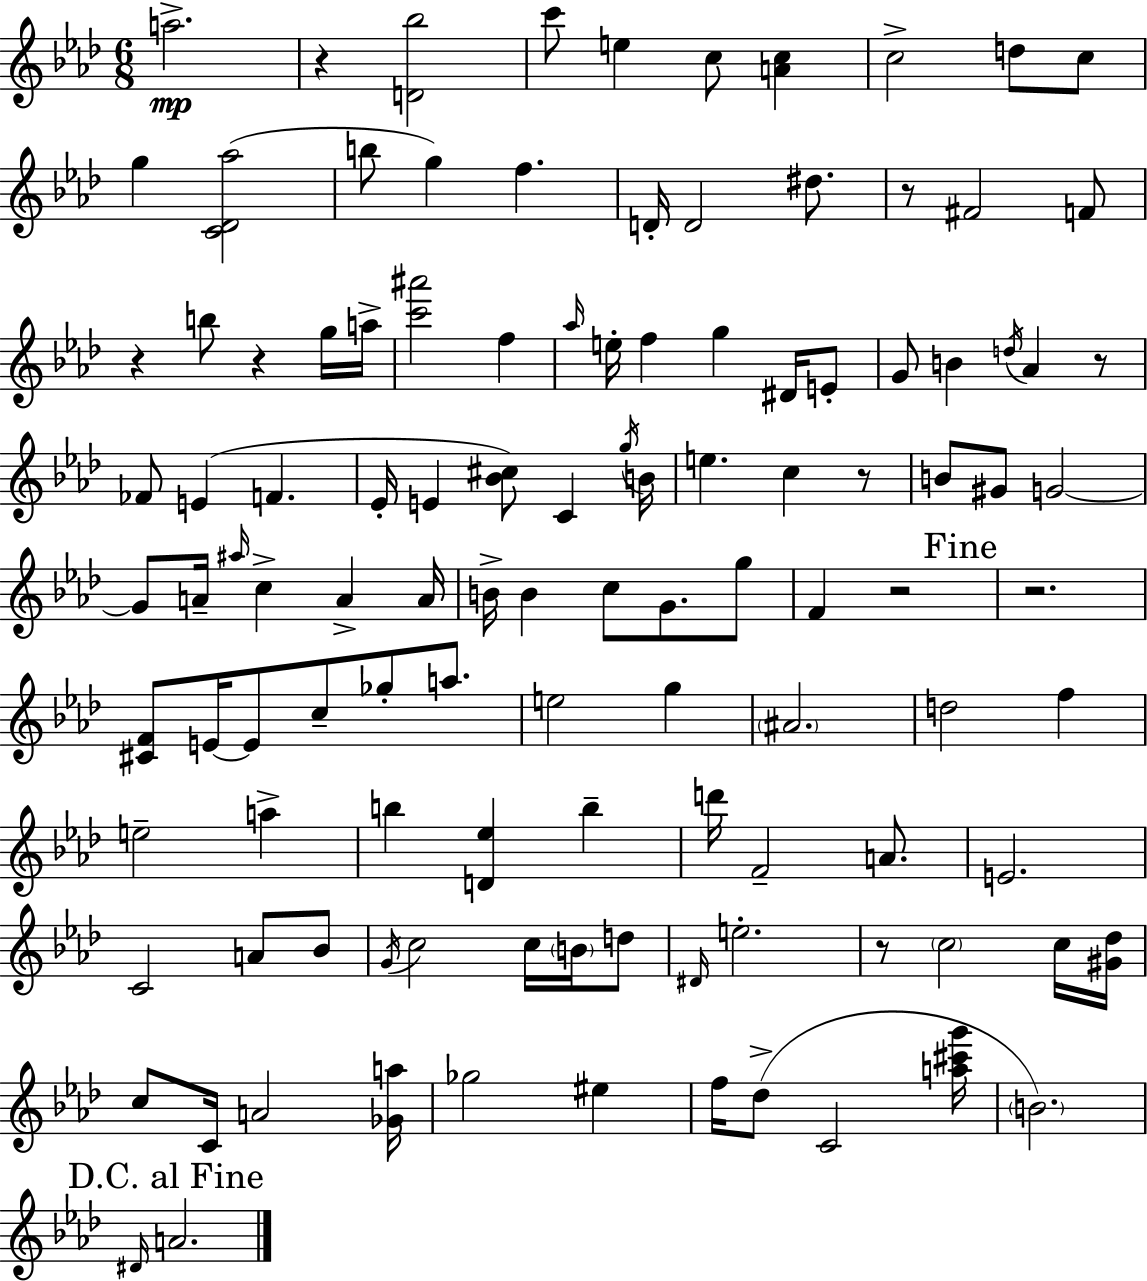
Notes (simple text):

A5/h. R/q [D4,Bb5]/h C6/e E5/q C5/e [A4,C5]/q C5/h D5/e C5/e G5/q [C4,Db4,Ab5]/h B5/e G5/q F5/q. D4/s D4/h D#5/e. R/e F#4/h F4/e R/q B5/e R/q G5/s A5/s [C6,A#6]/h F5/q {Ab5/s} E5/s F5/q G5/q D#4/s E4/e G4/e B4/q {D5/s} Ab4/q R/e Fb4/e E4/q F4/q. Eb4/s E4/q [Bb4,C#5]/e C4/q {G5/s} B4/s E5/q. C5/q R/e B4/e G#4/e G4/h G4/e A4/s {A#5/s} C5/q A4/q A4/s B4/s B4/q C5/e G4/e. G5/e F4/q R/h R/h. [C#4,F4]/e E4/s E4/e C5/e Gb5/e A5/e. E5/h G5/q A#4/h. D5/h F5/q E5/h A5/q B5/q [D4,Eb5]/q B5/q D6/s F4/h A4/e. E4/h. C4/h A4/e Bb4/e {G4/s} C5/h C5/s B4/s D5/e {D#4/s} E5/h. R/e C5/h C5/s [G#4,Db5]/s C5/e C4/s A4/h [Gb4,A5]/s Gb5/h E#5/q F5/s Db5/e C4/h [A5,C#6,G6]/s B4/h. {D#4/s} A4/h.